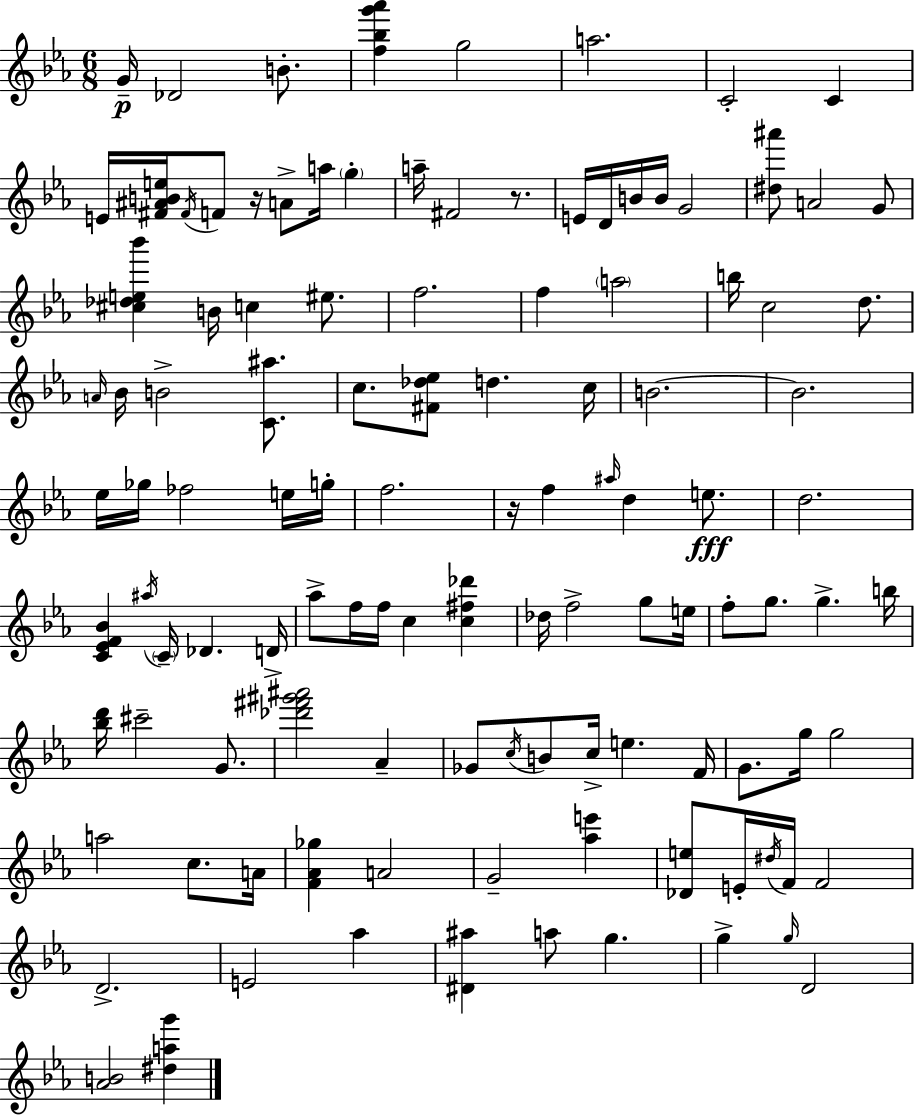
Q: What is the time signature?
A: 6/8